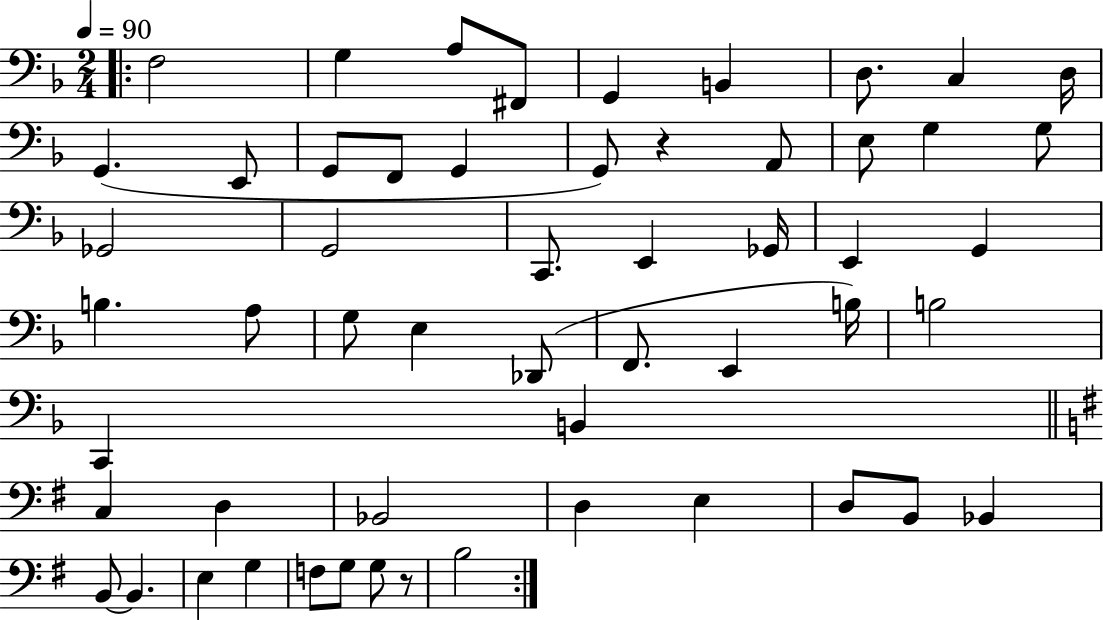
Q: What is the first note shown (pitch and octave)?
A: F3